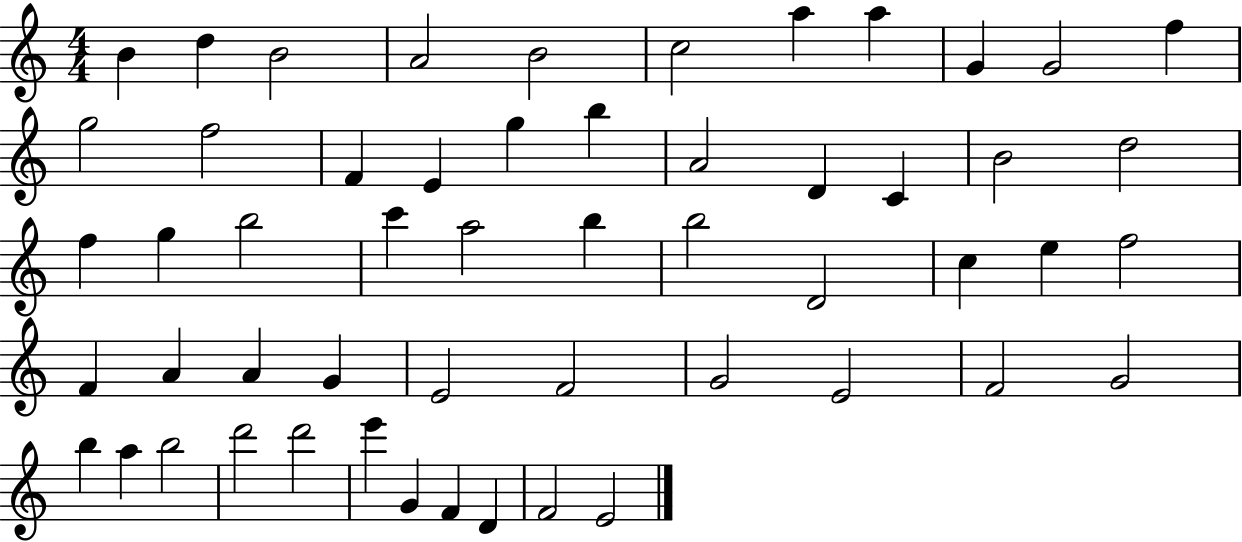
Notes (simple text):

B4/q D5/q B4/h A4/h B4/h C5/h A5/q A5/q G4/q G4/h F5/q G5/h F5/h F4/q E4/q G5/q B5/q A4/h D4/q C4/q B4/h D5/h F5/q G5/q B5/h C6/q A5/h B5/q B5/h D4/h C5/q E5/q F5/h F4/q A4/q A4/q G4/q E4/h F4/h G4/h E4/h F4/h G4/h B5/q A5/q B5/h D6/h D6/h E6/q G4/q F4/q D4/q F4/h E4/h